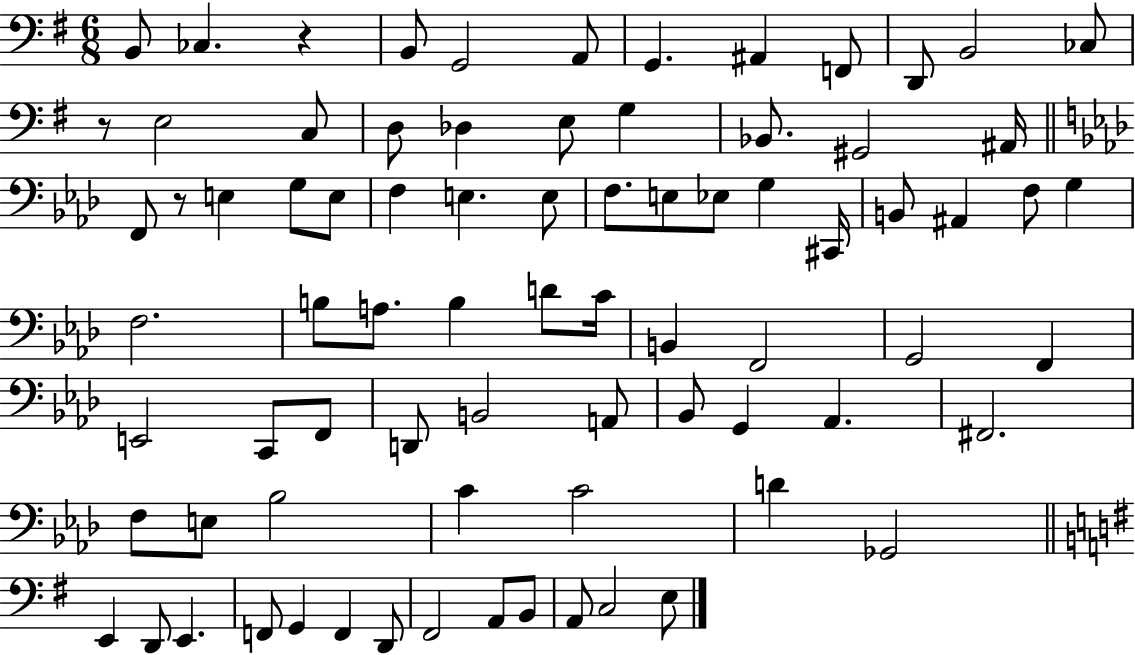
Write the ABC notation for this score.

X:1
T:
M:6/8
L:1/8
K:G clef=bass
B,, _C,3 z2 | B,, G,,4 A,, | G,,3 ^A,,2 =F,, | D,, B,,4 _C, |
z E,4 C, | D, _D,2 E, G,2 | _B,,3/2 ^G,,4 ^A,,/2 ||
K:Fm clef=bass
F,, z =E,2 G, =E, | F,2 =E,3 =E, | F,3/2 =E, _E, G,2 ^C,,/2 | =B,, ^A,,2 F, G,2 |
F,6 | =B, =A,3/2 =B,2 =D C/2 | =B,,2 F,,4 | G,,4 F,,2 |
=E,,4 C,, F,, | =D,, =B,,4 =A,, | B,, G,,2 A,,3 | ^F,,6 |
F, =E, B,4 | C2 C4 | =D2 _G,,4 ||
K:G clef=bass
E,,2 D,, E,,3 | =F,, G,,2 =F,,2 D,, | F,,4 A,, B,, | A,, C,4 E, |]